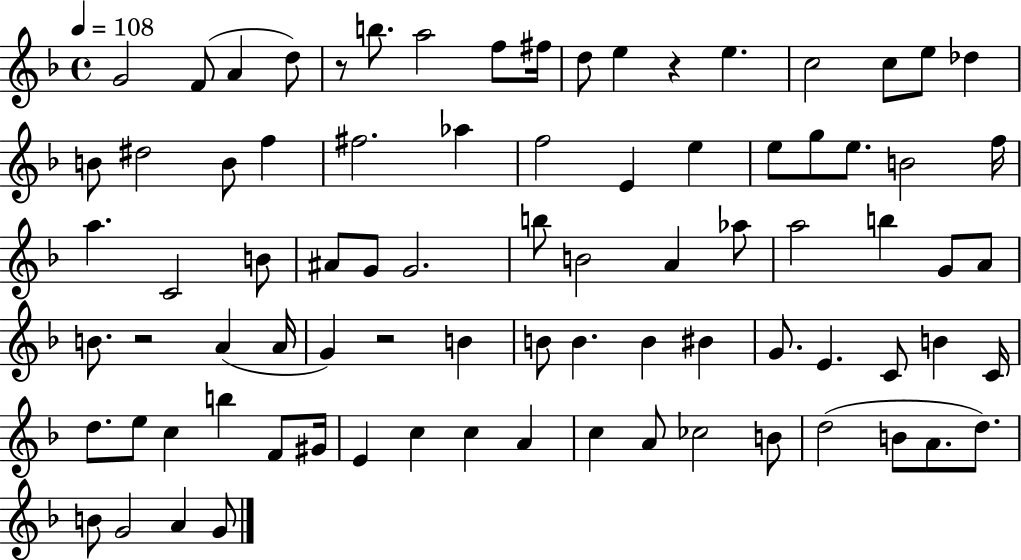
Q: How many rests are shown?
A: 4